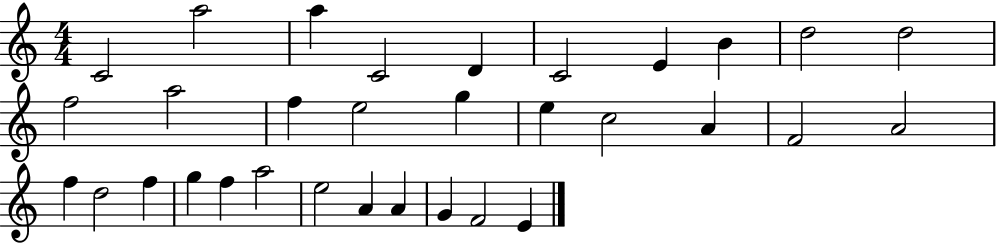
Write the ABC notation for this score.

X:1
T:
M:4/4
L:1/8
K:C
C4 a4 | a2 C4 D2 | C4 E2 B2 | d4 d4 |
f4 a4 | f2 e4 g2 | e2 c4 A2 | F4 A4 |
f2 d4 f2 | g2 f2 a4 | e4 A2 A2 | G2 F4 E2 |]